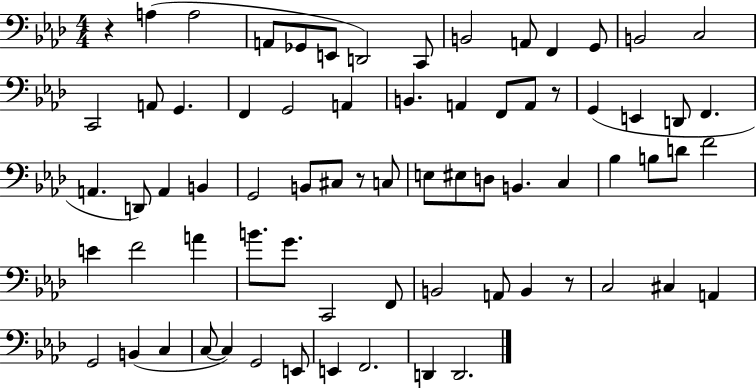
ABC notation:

X:1
T:
M:4/4
L:1/8
K:Ab clef=bass
z2 (=A,2 =A,4 | =A,, _G,, =E,, =D,,4) C,, | =B,,4 =A,, F,,2 G,, | =B,,4 C,4 |
C,,4 =A,, G,,3 | F,,2 G,,4 =A,,2 | =B,,3 =A,,2 F,, =A,, z | (G,,2 =E,,2 =D,, F,,3 |
=A,,3 =D,,) =A,,2 =B,,2 | G,,4 =B,, ^C, z =C, | =E, ^E, =D, =B,,3 C,2 | B,2 =B, =D F4 |
=E2 F4 =A2 | =B3/2 G3/2 C,,4 F,, | =B,,4 =A,, =B,,2 z | C,4 ^C,2 =A,,2 |
G,,4 (=B,,2 C,2 | C,- C,2) G,,4 =E,, | =E,,2 F,,6 | =D,,2 =D,,6 |]